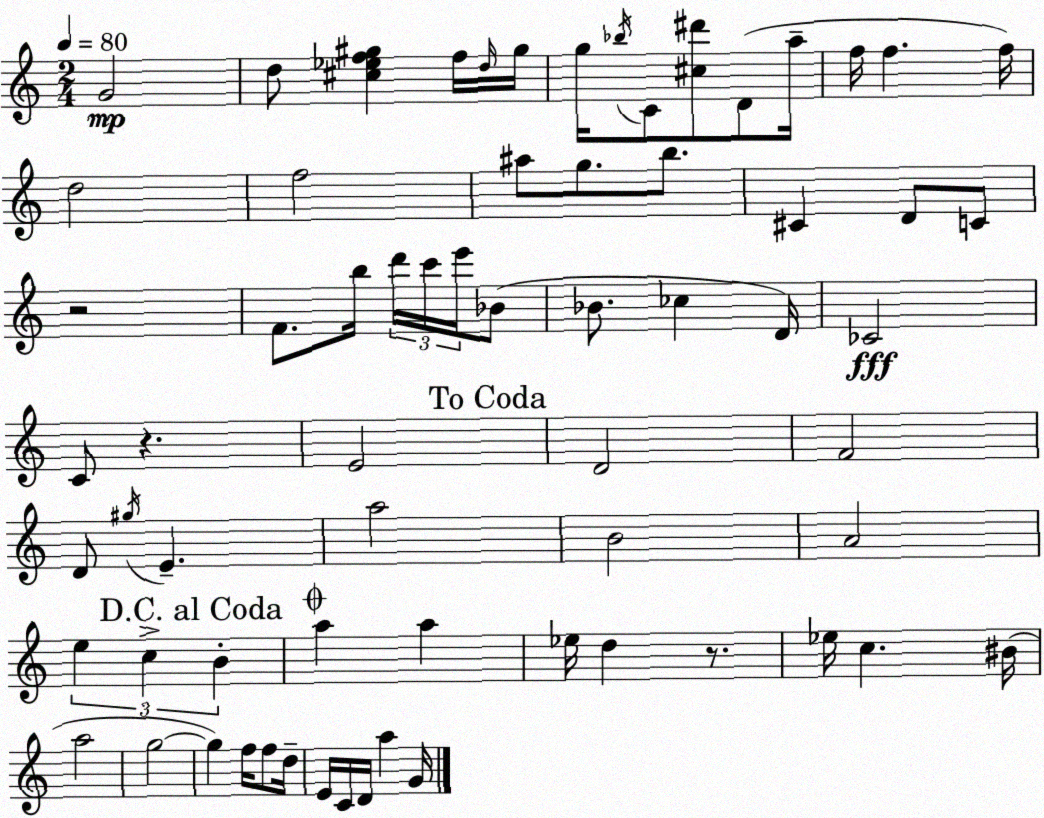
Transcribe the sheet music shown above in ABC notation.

X:1
T:
M:2/4
L:1/8
Q:1/4=80
K:Am
!mp!G4 | d [^c_ef^g]2 f/2 {d/2} ^g/2 | g/2 {/_b/2} C [^c^d'] (=D !tenuto!a/2 | f/2 f3 f/2) |
d4 | f4 | ^a g3/2 b3/2 | ^C2 D =C |
z4 | F3/2 b/2 (3d'/2 c'/2 e'/2 (_B | _B3/2 _c2 D/2) | !fff!_C4 |
C z3 | E4 "^To Coda"| D4 | F4 |
D {/^g/2} !tenuto!E3 | a4 | B4 | A4 |
(3e2 !accent!c2 .B2 "^D.C. al Coda"| !coda!a2 a2 | _e/2 d2 z3/2 | _e/2 c3 (^B/2 |
a4 | g4- | g2) f/2 f !tenuto!d/2 | E/2 C/2 D/2 a2 G/2 |]